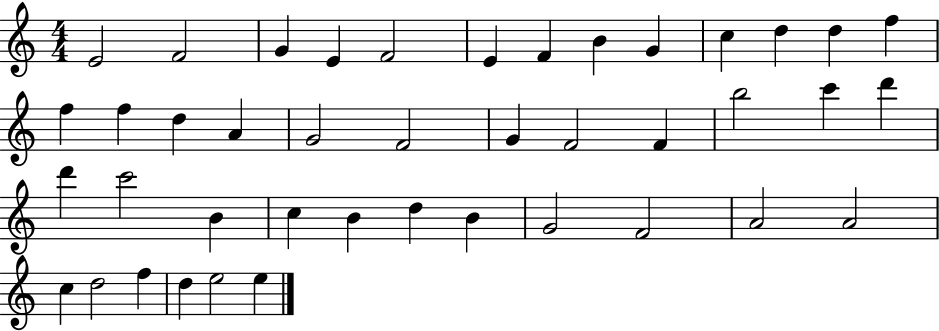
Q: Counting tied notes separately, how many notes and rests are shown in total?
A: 42